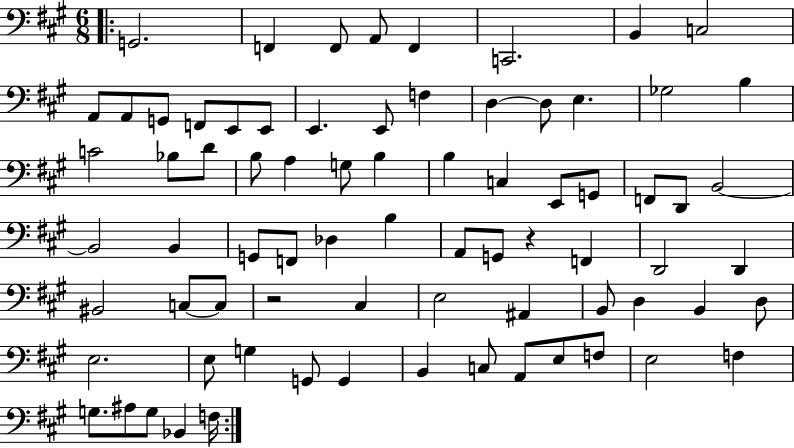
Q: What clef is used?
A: bass